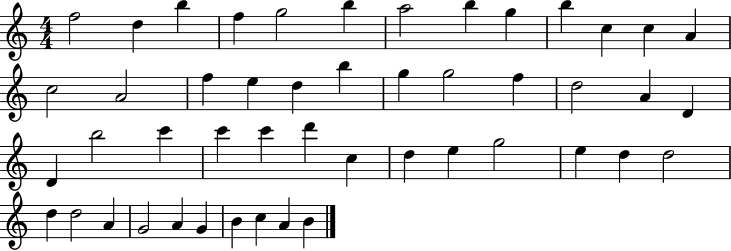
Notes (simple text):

F5/h D5/q B5/q F5/q G5/h B5/q A5/h B5/q G5/q B5/q C5/q C5/q A4/q C5/h A4/h F5/q E5/q D5/q B5/q G5/q G5/h F5/q D5/h A4/q D4/q D4/q B5/h C6/q C6/q C6/q D6/q C5/q D5/q E5/q G5/h E5/q D5/q D5/h D5/q D5/h A4/q G4/h A4/q G4/q B4/q C5/q A4/q B4/q